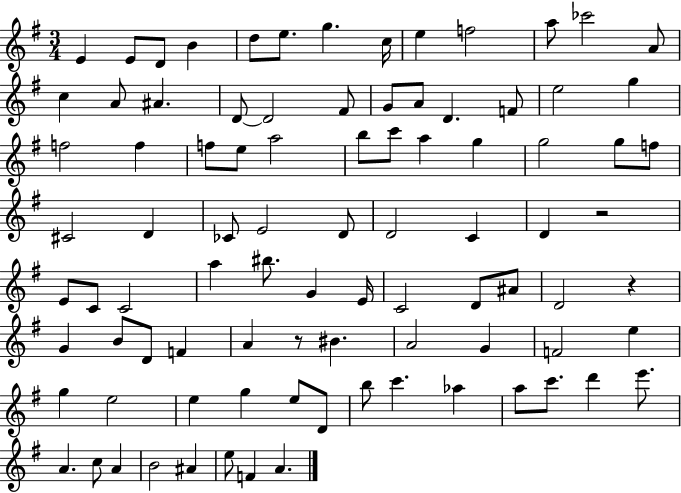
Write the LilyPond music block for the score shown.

{
  \clef treble
  \numericTimeSignature
  \time 3/4
  \key g \major
  e'4 e'8 d'8 b'4 | d''8 e''8. g''4. c''16 | e''4 f''2 | a''8 ces'''2 a'8 | \break c''4 a'8 ais'4. | d'8~ d'2 fis'8 | g'8 a'8 d'4. f'8 | e''2 g''4 | \break f''2 f''4 | f''8 e''8 a''2 | b''8 c'''8 a''4 g''4 | g''2 g''8 f''8 | \break cis'2 d'4 | ces'8 e'2 d'8 | d'2 c'4 | d'4 r2 | \break e'8 c'8 c'2 | a''4 bis''8. g'4 e'16 | c'2 d'8 ais'8 | d'2 r4 | \break g'4 b'8 d'8 f'4 | a'4 r8 bis'4. | a'2 g'4 | f'2 e''4 | \break g''4 e''2 | e''4 g''4 e''8 d'8 | b''8 c'''4. aes''4 | a''8 c'''8. d'''4 e'''8. | \break a'4. c''8 a'4 | b'2 ais'4 | e''8 f'4 a'4. | \bar "|."
}